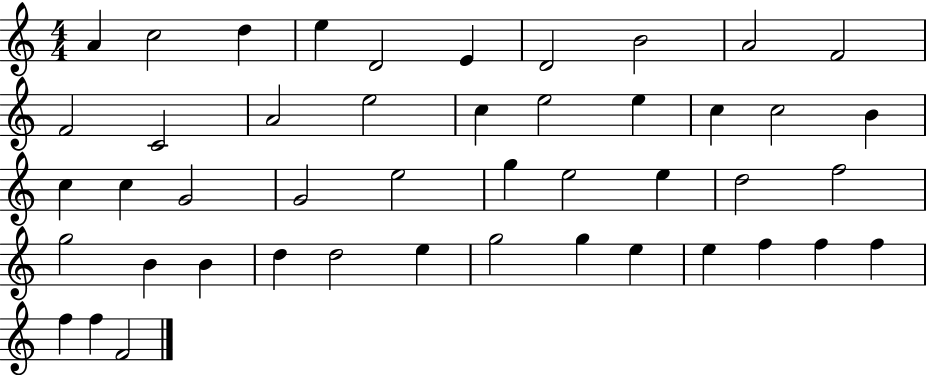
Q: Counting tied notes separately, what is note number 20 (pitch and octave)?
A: B4